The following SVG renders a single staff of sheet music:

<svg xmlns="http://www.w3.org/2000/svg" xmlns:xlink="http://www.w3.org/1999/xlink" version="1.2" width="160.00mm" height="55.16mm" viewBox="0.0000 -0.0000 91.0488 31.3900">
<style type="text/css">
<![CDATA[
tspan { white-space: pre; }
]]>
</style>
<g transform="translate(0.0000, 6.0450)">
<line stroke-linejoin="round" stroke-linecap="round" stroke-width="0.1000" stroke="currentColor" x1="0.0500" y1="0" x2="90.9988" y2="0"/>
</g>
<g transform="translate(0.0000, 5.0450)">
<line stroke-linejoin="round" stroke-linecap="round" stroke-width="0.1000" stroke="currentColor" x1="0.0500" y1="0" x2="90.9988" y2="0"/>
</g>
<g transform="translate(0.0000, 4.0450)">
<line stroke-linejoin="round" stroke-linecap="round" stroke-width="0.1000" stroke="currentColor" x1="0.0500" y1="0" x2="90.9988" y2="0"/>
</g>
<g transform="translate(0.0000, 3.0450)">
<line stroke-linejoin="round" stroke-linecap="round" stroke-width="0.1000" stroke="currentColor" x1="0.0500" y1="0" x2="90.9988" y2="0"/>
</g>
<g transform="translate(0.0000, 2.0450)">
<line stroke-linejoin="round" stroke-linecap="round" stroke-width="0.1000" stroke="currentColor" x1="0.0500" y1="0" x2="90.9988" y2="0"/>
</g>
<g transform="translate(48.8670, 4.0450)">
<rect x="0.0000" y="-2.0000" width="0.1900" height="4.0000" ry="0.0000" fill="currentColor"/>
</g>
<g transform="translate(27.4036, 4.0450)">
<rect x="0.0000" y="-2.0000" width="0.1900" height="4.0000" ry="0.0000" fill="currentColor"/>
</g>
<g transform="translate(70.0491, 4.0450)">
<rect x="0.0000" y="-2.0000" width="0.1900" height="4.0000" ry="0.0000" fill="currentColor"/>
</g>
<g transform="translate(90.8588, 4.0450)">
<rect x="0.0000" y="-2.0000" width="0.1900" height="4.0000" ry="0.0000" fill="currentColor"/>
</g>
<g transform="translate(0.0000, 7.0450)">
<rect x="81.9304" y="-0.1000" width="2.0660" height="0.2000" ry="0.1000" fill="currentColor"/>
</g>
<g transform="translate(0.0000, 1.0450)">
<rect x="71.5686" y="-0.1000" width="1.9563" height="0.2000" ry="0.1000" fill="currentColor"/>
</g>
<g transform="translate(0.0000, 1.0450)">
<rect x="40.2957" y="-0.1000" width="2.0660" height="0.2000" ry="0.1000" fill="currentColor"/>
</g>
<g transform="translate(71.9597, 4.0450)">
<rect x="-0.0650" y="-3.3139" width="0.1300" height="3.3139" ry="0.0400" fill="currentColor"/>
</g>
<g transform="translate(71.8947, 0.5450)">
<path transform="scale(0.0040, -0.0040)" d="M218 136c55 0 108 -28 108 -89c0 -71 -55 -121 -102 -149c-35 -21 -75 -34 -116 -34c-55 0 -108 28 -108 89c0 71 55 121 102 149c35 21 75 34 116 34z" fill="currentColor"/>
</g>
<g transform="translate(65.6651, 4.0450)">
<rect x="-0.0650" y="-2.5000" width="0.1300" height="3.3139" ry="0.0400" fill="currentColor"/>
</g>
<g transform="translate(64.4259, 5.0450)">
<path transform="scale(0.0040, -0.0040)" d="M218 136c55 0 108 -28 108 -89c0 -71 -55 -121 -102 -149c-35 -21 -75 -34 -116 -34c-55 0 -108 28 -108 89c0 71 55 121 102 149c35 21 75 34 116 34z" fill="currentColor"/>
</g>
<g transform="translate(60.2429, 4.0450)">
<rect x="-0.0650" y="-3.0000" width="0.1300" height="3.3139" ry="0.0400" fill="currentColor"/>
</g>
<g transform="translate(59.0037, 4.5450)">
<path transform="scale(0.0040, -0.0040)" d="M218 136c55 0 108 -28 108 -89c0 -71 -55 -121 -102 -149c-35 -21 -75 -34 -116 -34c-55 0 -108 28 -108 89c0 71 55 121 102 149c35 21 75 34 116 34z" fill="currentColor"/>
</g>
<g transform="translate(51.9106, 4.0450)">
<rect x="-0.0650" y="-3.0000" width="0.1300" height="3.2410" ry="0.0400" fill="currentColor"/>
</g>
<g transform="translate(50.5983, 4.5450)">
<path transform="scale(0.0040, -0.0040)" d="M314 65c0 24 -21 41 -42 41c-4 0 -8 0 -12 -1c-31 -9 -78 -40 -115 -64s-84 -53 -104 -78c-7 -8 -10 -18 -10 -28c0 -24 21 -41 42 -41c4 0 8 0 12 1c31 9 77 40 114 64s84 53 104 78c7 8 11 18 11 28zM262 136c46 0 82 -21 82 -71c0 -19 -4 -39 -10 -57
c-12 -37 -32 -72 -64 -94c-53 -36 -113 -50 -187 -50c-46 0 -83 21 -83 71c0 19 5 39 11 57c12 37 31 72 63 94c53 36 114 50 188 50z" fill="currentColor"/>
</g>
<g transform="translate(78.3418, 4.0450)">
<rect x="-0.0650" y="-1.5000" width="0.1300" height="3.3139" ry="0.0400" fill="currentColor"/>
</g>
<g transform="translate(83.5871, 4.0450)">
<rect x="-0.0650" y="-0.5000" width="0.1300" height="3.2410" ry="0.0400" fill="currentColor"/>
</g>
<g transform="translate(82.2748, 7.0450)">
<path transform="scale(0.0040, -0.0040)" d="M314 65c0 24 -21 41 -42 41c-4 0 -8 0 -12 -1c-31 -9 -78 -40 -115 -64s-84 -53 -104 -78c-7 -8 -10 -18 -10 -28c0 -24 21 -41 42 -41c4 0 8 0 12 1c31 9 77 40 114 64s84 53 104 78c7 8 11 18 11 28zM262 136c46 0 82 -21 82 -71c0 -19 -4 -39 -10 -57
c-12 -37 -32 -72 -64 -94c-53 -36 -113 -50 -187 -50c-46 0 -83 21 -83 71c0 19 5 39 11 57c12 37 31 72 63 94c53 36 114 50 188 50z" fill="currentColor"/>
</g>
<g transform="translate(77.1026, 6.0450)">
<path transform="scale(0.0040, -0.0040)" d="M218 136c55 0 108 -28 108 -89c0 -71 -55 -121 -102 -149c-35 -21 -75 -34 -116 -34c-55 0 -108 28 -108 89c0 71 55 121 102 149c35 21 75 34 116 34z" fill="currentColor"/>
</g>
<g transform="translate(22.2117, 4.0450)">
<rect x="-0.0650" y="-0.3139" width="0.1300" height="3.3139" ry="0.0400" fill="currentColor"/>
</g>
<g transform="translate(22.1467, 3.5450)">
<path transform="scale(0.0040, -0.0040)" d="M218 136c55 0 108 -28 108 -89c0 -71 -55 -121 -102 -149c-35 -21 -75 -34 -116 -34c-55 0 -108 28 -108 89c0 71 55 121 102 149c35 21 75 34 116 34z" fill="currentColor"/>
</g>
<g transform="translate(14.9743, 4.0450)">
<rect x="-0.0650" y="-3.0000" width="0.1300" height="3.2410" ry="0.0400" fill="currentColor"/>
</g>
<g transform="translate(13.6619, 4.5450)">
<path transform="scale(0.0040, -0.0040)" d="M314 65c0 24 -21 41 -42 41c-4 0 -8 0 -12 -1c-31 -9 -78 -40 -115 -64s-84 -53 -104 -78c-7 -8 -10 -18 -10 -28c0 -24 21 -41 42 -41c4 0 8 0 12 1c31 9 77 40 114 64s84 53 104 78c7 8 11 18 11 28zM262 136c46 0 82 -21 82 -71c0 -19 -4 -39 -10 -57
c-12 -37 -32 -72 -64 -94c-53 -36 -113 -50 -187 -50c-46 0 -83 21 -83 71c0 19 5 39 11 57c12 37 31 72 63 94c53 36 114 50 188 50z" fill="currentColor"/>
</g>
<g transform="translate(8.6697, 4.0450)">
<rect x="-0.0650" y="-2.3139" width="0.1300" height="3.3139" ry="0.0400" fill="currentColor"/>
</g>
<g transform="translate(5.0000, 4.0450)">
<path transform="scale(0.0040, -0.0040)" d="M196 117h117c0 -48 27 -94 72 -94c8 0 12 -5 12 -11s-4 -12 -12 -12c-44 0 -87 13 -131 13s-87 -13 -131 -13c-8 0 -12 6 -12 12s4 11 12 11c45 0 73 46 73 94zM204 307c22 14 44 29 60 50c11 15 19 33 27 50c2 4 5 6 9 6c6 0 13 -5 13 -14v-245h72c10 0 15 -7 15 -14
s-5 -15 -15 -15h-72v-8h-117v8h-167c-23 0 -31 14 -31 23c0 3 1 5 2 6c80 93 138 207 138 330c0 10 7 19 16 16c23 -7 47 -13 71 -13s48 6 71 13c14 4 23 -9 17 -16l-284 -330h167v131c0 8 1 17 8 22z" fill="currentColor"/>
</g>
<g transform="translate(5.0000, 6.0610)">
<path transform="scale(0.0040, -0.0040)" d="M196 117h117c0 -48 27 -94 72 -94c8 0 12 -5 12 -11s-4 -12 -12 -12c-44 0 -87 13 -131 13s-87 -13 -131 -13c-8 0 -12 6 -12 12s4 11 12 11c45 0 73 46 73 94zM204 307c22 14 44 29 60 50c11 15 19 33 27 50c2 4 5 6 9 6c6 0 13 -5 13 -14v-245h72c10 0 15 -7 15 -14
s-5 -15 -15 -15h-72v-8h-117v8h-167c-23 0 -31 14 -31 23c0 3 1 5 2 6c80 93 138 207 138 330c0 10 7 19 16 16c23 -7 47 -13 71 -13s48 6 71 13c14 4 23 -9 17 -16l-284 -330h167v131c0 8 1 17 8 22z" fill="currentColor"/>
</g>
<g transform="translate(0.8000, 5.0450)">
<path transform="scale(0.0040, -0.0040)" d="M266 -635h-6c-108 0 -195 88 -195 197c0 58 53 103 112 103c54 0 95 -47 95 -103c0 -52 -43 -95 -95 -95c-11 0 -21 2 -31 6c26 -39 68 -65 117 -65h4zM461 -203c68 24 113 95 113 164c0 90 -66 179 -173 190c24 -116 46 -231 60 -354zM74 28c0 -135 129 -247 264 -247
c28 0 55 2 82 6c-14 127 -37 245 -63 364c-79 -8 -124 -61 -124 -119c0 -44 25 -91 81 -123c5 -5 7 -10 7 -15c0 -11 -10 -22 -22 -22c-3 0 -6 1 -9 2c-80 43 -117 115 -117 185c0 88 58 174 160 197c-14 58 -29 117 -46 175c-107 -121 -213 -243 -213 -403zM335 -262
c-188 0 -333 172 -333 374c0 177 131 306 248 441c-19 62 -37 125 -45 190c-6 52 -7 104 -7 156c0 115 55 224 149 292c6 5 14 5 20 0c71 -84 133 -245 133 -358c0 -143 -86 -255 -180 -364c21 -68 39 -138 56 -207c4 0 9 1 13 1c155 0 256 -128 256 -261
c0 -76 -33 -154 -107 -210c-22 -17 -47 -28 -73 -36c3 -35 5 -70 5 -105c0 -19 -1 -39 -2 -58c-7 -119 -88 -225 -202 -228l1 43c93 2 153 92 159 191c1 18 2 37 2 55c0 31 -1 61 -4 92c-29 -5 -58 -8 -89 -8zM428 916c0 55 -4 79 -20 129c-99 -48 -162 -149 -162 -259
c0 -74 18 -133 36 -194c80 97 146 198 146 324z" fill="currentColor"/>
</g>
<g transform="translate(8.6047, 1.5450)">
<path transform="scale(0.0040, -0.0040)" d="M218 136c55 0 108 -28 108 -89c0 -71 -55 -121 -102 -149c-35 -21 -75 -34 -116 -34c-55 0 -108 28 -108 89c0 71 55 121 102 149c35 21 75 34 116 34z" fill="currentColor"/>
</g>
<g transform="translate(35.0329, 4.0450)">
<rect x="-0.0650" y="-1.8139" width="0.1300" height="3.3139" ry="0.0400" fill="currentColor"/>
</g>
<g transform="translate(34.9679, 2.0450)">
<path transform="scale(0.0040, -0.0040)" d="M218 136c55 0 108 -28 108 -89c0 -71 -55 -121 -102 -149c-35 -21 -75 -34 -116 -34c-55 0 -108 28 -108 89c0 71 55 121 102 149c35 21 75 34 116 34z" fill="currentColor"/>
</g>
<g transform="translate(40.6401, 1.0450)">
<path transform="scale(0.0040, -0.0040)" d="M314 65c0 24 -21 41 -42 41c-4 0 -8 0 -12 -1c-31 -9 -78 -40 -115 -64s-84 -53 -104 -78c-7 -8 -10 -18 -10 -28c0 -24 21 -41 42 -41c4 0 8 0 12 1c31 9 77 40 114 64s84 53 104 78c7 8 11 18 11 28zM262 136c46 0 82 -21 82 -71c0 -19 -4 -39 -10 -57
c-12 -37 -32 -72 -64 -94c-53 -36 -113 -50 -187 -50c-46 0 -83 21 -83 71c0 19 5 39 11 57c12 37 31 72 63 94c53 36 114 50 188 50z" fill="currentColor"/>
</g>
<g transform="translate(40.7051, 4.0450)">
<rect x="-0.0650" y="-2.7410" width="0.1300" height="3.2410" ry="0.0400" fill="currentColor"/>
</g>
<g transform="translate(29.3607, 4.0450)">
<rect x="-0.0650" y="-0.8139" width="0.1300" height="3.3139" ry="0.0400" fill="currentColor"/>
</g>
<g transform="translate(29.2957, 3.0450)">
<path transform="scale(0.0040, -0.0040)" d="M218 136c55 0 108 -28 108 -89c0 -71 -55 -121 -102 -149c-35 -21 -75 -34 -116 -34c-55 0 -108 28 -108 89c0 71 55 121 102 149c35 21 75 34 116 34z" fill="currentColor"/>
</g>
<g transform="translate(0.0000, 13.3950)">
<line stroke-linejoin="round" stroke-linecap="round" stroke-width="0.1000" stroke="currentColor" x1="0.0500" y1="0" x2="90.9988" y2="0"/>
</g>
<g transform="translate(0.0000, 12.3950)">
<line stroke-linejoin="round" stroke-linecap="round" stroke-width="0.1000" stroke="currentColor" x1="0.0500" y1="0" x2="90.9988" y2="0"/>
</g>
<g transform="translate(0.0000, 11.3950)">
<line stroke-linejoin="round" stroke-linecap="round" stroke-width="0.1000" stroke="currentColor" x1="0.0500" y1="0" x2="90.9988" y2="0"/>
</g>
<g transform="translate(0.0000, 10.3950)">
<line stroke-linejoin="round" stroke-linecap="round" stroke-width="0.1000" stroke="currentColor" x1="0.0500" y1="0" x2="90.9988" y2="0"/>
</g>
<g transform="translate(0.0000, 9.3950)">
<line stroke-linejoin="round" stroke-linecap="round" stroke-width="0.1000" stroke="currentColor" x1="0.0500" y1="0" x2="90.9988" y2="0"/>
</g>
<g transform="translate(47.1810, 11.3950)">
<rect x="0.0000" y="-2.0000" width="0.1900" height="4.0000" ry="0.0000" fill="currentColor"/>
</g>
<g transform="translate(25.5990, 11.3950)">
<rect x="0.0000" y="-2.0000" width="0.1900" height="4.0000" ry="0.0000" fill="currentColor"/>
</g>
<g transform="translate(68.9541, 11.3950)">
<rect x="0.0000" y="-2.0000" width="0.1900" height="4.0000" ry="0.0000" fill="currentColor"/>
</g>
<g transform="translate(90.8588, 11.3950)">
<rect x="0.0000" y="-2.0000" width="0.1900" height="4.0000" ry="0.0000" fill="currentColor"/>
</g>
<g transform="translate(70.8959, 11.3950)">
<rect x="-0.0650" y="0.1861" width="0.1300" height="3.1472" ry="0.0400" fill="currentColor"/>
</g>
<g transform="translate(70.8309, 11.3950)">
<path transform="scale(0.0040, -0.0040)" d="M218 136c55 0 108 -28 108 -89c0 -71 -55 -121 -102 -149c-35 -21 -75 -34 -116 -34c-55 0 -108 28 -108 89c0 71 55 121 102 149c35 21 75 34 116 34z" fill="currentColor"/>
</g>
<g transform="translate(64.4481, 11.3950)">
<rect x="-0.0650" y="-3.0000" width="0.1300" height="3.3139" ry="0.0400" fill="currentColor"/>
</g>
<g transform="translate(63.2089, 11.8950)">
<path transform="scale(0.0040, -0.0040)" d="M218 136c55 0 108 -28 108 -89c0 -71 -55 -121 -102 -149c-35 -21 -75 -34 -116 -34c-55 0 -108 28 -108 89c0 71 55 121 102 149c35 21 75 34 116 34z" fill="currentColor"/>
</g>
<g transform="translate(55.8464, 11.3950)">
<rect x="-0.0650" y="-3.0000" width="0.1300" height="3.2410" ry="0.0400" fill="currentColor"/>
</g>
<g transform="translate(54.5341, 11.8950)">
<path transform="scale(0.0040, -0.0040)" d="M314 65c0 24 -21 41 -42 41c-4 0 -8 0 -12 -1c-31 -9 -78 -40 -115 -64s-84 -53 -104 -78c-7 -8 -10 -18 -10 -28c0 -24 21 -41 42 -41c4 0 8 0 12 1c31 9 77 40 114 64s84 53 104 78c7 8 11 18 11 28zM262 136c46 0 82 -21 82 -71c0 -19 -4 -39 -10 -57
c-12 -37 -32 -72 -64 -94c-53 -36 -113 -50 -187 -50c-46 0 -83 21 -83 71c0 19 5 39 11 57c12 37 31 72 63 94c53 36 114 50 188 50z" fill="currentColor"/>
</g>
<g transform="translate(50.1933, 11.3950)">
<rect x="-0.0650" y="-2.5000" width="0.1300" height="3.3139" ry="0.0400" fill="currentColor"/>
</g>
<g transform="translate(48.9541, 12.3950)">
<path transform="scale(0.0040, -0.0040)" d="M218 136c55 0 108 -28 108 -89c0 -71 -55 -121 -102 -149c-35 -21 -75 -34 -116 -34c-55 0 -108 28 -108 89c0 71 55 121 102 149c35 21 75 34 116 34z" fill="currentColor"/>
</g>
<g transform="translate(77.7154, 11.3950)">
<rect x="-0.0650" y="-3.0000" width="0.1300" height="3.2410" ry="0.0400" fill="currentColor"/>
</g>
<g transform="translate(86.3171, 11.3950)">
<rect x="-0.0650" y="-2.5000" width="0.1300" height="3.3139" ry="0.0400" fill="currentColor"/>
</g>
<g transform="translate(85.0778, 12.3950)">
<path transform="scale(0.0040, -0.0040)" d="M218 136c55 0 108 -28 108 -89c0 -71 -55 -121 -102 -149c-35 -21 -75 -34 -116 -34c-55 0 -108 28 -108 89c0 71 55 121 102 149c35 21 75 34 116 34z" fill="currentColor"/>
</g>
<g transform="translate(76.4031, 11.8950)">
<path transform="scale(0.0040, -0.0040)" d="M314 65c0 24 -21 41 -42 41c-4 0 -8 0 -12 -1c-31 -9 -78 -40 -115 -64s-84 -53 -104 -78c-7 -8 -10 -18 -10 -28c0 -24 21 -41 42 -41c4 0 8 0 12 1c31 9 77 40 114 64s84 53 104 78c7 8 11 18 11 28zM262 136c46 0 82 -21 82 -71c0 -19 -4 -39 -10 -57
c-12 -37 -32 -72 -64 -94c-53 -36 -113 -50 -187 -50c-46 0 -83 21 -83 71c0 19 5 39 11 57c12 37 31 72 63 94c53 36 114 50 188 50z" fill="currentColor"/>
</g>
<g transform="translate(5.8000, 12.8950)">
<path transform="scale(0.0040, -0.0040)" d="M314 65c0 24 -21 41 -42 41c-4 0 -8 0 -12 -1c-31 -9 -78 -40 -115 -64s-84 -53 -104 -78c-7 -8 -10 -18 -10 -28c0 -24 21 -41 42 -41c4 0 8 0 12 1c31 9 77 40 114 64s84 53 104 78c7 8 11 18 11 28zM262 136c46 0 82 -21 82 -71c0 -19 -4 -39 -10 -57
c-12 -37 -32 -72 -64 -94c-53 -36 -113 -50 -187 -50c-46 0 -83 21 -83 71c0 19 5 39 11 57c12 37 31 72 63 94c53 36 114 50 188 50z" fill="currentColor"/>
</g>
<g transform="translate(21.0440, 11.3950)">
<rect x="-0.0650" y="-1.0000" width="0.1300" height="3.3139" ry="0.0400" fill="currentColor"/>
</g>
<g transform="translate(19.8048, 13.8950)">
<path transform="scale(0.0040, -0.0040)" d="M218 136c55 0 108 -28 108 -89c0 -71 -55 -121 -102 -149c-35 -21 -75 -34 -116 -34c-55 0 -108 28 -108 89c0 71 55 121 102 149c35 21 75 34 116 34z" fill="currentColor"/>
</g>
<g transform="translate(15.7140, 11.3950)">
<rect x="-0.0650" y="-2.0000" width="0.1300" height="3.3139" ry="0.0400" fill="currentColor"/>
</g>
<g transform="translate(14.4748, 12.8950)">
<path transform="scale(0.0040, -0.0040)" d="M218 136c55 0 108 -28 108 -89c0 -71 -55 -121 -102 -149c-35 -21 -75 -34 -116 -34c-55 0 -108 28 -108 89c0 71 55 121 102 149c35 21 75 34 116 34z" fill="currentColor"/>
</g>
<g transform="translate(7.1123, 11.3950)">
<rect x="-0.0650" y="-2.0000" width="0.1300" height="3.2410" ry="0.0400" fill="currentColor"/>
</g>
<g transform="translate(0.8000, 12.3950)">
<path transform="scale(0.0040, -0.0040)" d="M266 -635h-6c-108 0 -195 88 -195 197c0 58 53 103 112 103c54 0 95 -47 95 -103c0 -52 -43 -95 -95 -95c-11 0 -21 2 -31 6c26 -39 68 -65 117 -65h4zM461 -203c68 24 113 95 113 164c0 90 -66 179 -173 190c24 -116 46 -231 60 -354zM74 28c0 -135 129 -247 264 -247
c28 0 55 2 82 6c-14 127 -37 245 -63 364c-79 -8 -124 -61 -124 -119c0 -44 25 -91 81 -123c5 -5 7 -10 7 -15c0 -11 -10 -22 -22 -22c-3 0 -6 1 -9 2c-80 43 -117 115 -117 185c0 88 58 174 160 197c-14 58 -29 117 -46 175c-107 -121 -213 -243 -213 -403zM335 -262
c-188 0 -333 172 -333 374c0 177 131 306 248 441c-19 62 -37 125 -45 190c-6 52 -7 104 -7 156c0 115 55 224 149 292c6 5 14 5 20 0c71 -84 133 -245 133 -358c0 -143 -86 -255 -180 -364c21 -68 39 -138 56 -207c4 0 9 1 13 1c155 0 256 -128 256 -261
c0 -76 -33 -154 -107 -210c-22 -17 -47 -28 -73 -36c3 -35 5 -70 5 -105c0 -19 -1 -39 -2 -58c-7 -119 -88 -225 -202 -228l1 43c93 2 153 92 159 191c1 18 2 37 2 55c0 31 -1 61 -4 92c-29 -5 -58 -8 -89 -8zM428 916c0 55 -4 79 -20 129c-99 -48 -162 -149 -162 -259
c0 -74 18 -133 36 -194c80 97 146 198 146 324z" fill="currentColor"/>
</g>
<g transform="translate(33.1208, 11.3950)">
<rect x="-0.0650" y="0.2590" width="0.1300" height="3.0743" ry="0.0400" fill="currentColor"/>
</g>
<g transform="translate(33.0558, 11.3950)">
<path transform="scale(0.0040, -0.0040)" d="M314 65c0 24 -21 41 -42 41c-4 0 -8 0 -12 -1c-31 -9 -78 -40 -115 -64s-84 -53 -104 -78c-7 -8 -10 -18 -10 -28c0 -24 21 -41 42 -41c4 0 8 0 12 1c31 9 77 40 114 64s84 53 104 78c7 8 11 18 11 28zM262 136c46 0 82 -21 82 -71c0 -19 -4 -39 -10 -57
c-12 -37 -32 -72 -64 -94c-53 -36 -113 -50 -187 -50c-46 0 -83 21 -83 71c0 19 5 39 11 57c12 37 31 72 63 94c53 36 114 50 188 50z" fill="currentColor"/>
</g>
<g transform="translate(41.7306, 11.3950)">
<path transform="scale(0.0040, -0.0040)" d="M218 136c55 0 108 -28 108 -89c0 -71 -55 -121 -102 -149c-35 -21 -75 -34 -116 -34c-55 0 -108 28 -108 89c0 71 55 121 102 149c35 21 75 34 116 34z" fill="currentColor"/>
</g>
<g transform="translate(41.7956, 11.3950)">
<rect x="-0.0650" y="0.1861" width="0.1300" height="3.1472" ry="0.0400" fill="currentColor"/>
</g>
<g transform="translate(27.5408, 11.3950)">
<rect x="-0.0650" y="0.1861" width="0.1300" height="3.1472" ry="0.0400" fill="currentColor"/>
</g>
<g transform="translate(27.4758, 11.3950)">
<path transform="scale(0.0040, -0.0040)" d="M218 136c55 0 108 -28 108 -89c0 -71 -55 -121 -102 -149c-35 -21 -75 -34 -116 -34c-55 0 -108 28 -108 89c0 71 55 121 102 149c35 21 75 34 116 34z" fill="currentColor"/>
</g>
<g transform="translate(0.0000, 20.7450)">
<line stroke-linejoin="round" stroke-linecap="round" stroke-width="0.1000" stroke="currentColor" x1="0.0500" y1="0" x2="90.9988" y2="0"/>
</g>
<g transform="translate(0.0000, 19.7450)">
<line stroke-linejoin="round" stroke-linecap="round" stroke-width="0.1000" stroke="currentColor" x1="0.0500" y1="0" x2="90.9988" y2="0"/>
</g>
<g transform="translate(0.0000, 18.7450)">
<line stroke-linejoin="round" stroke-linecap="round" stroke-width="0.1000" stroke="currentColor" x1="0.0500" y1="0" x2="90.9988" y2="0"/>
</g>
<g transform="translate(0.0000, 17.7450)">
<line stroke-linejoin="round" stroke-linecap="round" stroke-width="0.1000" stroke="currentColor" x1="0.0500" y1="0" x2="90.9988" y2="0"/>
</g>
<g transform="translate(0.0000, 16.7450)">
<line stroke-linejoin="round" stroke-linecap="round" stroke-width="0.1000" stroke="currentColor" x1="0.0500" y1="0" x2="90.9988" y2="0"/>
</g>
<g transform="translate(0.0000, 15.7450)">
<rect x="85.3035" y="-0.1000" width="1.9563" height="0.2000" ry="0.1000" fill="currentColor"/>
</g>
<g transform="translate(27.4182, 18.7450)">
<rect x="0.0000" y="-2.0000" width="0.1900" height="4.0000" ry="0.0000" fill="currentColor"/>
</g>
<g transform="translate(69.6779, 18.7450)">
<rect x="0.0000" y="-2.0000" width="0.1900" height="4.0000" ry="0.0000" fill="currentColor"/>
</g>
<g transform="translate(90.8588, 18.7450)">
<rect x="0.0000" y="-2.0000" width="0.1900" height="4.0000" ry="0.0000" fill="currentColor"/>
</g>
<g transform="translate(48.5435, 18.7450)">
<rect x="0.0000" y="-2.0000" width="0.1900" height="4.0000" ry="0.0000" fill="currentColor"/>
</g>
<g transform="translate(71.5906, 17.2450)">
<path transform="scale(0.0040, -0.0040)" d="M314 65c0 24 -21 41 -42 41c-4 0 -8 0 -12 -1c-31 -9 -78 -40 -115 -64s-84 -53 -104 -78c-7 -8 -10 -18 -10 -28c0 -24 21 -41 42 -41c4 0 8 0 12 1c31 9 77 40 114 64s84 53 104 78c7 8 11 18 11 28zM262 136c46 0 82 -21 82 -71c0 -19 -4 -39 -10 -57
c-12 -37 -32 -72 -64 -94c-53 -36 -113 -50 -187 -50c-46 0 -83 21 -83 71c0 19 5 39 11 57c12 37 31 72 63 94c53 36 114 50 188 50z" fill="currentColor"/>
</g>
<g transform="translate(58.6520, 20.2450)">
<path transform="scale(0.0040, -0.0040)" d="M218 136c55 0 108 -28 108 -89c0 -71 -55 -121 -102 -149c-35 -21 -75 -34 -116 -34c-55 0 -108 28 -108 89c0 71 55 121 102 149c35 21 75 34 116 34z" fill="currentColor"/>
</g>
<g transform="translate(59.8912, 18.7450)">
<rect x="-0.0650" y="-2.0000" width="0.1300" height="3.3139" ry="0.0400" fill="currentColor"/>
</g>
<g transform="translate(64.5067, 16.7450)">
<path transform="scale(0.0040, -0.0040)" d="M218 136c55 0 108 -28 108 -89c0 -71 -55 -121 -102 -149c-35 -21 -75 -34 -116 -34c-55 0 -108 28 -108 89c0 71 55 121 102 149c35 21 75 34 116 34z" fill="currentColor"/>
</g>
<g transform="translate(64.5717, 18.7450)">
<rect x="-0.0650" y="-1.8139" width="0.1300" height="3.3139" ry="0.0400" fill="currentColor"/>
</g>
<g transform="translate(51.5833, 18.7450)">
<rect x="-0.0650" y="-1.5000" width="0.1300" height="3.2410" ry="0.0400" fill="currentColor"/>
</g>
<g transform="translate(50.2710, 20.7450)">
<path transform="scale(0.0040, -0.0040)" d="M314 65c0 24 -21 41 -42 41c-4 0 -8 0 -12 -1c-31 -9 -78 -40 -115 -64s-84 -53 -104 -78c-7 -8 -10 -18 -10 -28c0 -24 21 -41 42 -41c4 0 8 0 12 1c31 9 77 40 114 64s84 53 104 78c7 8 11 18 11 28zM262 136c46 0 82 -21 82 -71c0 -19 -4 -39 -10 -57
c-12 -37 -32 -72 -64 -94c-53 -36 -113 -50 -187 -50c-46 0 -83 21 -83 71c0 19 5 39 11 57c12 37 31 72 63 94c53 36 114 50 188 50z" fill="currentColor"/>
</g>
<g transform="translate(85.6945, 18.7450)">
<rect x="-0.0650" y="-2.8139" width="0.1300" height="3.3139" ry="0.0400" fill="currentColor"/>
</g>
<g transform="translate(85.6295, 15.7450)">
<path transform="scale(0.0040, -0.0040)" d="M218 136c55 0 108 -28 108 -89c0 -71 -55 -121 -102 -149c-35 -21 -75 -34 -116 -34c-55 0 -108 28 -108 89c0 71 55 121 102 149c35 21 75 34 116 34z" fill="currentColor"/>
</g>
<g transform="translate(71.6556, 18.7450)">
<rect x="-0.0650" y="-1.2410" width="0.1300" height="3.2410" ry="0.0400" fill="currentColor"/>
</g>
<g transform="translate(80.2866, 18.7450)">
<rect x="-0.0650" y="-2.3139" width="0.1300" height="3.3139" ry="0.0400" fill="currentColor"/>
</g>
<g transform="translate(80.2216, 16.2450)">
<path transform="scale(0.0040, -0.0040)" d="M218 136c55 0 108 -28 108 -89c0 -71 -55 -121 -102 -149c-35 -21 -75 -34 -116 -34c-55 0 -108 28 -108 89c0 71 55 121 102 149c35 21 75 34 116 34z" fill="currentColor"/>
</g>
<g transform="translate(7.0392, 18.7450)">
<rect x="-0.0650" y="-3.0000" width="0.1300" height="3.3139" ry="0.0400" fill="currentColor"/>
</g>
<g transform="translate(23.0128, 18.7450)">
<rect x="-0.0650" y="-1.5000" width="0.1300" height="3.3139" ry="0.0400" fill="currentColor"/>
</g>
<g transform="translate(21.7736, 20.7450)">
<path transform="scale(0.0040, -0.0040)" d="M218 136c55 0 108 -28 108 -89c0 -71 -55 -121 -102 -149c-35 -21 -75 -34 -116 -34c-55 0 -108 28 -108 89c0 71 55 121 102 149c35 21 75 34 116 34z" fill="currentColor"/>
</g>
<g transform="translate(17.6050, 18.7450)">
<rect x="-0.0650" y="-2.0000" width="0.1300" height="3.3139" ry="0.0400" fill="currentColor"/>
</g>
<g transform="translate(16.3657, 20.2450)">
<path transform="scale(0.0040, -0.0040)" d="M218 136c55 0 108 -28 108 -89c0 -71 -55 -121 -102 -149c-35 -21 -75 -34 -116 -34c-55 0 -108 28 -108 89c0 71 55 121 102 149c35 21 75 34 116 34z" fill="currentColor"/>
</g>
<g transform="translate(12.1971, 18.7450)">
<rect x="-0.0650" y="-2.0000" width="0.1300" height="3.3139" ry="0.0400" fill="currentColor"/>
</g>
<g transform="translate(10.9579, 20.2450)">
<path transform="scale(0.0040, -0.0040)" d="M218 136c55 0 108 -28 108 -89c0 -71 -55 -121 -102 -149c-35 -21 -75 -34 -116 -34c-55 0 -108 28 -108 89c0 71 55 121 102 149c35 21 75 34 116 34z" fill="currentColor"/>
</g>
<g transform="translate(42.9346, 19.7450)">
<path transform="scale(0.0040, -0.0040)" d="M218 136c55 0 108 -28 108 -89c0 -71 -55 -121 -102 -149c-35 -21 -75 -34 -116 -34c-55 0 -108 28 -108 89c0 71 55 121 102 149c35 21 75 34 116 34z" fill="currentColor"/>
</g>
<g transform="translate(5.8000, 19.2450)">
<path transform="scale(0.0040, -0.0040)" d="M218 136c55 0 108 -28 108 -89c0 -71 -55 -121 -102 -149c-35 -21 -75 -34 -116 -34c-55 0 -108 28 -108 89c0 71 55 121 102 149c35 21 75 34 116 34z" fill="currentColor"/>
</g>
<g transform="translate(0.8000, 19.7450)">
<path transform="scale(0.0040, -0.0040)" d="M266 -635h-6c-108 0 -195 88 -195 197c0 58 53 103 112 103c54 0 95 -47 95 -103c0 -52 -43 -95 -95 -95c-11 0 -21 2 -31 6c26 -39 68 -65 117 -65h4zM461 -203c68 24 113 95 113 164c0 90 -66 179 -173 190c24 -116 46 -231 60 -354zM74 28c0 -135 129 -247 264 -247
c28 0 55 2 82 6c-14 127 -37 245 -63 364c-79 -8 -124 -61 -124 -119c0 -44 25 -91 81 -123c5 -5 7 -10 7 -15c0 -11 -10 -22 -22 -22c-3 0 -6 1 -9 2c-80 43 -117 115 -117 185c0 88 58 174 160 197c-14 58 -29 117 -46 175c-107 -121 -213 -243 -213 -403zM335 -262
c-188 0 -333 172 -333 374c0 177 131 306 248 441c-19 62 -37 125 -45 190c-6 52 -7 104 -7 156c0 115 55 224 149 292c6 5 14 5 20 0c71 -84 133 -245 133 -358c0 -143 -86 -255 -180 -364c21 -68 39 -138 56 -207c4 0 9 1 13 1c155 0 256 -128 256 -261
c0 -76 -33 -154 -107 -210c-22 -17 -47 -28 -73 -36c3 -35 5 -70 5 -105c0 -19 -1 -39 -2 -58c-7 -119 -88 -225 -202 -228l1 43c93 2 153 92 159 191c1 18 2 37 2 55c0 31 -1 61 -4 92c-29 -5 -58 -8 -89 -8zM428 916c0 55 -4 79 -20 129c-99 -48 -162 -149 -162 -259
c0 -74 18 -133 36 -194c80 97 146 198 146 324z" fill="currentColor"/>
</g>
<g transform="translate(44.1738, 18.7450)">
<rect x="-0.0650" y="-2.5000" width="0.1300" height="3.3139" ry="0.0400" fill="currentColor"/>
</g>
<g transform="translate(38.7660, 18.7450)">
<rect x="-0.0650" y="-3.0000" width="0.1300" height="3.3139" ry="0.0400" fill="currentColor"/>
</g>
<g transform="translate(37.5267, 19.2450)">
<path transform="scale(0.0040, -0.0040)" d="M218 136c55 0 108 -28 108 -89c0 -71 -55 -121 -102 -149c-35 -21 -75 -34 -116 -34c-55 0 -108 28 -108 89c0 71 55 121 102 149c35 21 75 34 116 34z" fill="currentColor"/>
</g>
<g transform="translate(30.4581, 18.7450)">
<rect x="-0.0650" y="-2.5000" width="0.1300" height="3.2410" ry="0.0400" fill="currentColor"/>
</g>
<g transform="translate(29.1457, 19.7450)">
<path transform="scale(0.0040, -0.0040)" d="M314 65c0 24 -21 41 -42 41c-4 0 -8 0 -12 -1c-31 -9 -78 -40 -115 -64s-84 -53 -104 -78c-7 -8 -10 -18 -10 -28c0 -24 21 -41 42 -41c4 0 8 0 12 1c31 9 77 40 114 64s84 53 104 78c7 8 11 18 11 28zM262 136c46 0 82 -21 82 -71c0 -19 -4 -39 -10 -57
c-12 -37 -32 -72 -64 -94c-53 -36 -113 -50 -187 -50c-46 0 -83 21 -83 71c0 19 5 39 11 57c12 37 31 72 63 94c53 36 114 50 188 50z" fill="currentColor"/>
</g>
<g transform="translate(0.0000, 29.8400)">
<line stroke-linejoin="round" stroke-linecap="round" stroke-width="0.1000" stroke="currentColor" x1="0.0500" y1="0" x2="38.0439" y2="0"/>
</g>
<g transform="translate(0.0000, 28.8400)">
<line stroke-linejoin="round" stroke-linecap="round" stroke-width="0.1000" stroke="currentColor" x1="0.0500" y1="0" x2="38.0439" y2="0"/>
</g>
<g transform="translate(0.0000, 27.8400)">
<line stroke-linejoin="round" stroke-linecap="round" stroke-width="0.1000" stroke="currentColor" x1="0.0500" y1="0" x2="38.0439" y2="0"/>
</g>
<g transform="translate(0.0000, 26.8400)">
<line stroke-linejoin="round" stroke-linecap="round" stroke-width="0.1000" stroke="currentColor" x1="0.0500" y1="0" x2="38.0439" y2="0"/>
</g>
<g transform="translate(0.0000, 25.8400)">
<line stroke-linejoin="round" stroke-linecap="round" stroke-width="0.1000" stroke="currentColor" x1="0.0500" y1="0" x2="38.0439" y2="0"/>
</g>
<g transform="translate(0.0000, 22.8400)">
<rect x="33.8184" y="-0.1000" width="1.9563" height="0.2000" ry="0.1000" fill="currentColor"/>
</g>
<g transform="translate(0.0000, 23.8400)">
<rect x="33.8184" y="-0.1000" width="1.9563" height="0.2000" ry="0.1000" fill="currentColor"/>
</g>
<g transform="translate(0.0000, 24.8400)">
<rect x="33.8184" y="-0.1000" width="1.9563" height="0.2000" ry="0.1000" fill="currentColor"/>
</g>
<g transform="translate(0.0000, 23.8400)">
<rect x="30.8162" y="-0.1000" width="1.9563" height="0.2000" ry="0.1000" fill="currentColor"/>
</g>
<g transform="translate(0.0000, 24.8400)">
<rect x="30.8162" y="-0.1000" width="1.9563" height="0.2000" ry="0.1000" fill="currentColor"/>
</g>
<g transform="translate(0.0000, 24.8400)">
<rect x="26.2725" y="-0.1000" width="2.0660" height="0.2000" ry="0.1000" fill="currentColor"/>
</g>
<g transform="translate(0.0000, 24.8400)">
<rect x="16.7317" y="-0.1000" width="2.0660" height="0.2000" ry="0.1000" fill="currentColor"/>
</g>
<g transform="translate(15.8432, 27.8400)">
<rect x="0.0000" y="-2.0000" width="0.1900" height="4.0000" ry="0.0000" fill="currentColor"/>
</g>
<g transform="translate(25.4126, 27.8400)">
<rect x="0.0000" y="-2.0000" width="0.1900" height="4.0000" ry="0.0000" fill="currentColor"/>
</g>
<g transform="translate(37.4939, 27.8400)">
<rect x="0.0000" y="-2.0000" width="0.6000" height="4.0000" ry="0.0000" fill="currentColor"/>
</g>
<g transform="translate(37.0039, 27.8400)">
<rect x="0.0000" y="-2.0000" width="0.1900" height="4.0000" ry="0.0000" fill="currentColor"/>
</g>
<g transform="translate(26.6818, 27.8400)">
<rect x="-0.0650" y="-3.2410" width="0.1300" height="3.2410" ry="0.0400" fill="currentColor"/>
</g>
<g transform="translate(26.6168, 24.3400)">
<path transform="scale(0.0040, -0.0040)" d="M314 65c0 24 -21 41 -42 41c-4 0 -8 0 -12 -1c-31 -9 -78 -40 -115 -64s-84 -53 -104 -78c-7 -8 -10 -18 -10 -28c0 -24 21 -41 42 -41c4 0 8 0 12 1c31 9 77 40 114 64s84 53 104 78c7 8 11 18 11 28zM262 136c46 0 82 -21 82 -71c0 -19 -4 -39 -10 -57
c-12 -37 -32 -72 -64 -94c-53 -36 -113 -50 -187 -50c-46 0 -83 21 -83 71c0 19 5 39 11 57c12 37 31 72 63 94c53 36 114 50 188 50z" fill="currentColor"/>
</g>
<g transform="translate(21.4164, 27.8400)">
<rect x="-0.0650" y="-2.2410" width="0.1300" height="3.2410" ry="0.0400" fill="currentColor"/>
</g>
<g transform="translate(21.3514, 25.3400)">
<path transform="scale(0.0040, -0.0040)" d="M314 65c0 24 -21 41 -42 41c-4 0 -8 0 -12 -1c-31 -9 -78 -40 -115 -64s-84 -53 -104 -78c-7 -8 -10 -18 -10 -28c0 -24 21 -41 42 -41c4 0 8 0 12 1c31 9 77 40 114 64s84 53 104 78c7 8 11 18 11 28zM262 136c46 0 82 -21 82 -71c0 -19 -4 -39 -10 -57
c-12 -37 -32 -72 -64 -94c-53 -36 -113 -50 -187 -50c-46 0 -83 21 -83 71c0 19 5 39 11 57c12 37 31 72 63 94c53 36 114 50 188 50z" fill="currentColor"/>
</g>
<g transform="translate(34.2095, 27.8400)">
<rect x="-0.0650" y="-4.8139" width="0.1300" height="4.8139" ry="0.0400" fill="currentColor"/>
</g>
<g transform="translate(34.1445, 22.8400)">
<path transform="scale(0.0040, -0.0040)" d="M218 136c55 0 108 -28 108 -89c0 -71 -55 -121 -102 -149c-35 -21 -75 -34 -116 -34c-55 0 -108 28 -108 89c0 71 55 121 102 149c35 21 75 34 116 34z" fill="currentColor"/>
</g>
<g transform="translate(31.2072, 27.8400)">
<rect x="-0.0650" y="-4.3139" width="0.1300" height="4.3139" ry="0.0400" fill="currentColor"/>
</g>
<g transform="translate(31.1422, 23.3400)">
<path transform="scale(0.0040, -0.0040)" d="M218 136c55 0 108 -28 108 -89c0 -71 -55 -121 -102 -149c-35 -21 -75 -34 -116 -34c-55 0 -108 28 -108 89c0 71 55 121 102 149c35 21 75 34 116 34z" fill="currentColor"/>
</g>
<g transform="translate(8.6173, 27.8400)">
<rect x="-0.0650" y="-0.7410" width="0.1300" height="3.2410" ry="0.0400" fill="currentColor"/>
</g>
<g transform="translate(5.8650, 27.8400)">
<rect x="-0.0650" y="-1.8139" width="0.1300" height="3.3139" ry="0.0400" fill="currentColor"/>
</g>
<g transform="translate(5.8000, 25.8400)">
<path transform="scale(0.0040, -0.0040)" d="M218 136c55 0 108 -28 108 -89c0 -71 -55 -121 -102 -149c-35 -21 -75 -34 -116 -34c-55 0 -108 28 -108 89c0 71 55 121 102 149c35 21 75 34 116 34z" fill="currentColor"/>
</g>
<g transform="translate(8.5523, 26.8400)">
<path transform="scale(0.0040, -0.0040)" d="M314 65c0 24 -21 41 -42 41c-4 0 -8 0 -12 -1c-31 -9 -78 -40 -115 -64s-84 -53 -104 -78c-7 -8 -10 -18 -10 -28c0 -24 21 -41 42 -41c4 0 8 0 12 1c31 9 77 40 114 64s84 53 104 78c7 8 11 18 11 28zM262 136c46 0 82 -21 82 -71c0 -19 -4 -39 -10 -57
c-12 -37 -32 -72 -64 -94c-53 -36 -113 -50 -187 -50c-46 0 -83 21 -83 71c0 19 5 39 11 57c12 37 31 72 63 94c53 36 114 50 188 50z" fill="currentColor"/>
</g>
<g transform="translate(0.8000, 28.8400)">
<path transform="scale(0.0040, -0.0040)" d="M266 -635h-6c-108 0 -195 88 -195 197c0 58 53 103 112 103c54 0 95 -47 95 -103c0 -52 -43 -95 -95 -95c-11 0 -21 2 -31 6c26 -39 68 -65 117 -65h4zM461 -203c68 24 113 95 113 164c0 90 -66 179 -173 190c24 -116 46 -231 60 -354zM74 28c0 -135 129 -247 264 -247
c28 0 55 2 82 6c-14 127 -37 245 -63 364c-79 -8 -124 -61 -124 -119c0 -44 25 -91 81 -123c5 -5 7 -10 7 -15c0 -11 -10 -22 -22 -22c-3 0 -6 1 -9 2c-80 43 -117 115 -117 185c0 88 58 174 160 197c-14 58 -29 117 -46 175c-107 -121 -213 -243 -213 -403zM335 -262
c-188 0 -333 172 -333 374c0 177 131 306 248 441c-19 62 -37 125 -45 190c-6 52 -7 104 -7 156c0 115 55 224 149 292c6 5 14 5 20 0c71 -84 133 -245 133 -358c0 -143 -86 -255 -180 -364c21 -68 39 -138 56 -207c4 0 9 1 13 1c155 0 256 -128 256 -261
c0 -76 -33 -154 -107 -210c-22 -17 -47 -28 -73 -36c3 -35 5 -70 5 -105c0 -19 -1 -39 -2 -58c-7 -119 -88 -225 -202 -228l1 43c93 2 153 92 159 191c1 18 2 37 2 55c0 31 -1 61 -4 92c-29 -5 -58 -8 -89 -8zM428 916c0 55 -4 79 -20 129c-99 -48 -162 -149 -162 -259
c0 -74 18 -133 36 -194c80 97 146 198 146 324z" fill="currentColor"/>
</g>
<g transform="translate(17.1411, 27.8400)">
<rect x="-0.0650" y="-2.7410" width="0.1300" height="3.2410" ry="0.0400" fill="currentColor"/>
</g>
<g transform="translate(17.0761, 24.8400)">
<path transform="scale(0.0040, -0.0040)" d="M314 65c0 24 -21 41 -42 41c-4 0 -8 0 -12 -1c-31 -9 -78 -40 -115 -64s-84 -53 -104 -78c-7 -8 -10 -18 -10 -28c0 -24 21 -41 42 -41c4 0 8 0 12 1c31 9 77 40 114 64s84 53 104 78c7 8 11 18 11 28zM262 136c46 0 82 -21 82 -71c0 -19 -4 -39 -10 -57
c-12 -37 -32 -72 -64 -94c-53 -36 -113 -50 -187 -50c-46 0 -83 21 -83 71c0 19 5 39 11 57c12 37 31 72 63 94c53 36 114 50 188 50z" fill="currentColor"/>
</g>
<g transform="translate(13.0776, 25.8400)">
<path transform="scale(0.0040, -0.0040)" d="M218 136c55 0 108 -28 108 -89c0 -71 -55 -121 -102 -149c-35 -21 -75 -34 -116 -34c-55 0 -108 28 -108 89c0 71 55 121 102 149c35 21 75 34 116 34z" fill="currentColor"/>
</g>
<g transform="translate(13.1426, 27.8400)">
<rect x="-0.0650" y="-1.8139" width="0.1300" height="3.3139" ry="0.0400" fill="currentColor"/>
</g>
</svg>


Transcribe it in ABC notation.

X:1
T:
M:4/4
L:1/8
K:C
g2 A4 c2 | d2 f2 a4 | A4 A2 G2 | b2 E2 C4 |
F4 F2 D2 | B2 B4 B2 | G2 A4 A2 | B2 A4 G2 |
A2 F2 F2 E2 | G4 A2 G2 | E4 F2 f2 | e4 g2 a2 |
f2 d4 f2 | a4 g4 | b4 d'2 e'2 |]